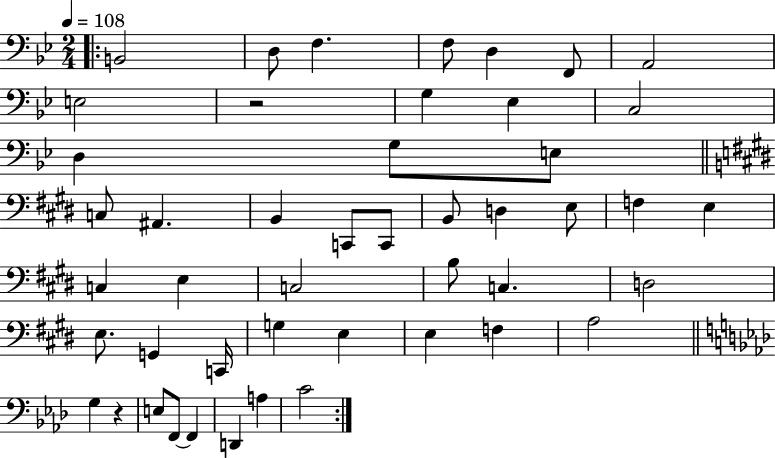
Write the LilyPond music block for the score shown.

{
  \clef bass
  \numericTimeSignature
  \time 2/4
  \key bes \major
  \tempo 4 = 108
  \repeat volta 2 { \bar ".|:" b,2 | d8 f4. | f8 d4 f,8 | a,2 | \break e2 | r2 | g4 ees4 | c2 | \break d4 g8 e8 | \bar "||" \break \key e \major c8 ais,4. | b,4 c,8 c,8 | b,8 d4 e8 | f4 e4 | \break c4 e4 | c2 | b8 c4. | d2 | \break e8. g,4 c,16 | g4 e4 | e4 f4 | a2 | \break \bar "||" \break \key f \minor g4 r4 | e8 f,8~ f,4 | d,4 a4 | c'2 | \break }
}